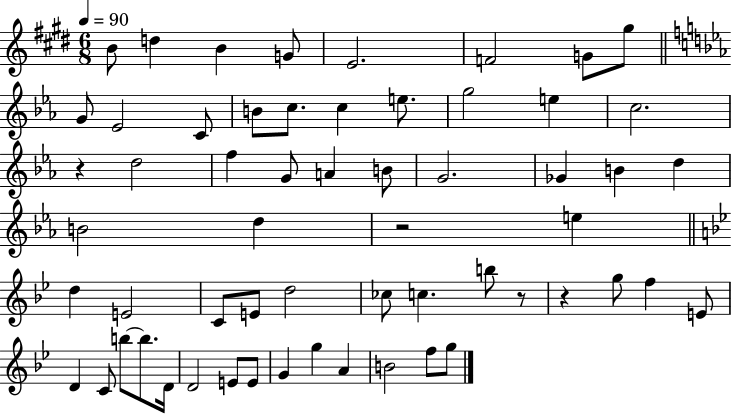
B4/e D5/q B4/q G4/e E4/h. F4/h G4/e G#5/e G4/e Eb4/h C4/e B4/e C5/e. C5/q E5/e. G5/h E5/q C5/h. R/q D5/h F5/q G4/e A4/q B4/e G4/h. Gb4/q B4/q D5/q B4/h D5/q R/h E5/q D5/q E4/h C4/e E4/e D5/h Cb5/e C5/q. B5/e R/e R/q G5/e F5/q E4/e D4/q C4/e B5/e B5/e. D4/s D4/h E4/e E4/e G4/q G5/q A4/q B4/h F5/e G5/e